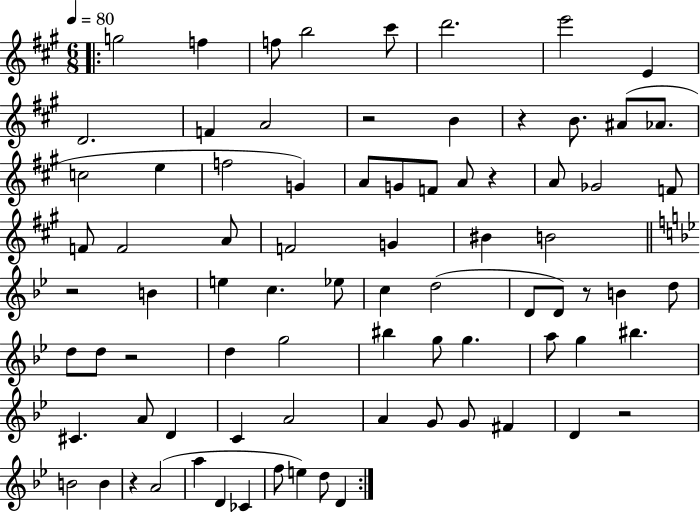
G5/h F5/q F5/e B5/h C#6/e D6/h. E6/h E4/q D4/h. F4/q A4/h R/h B4/q R/q B4/e. A#4/e Ab4/e. C5/h E5/q F5/h G4/q A4/e G4/e F4/e A4/e R/q A4/e Gb4/h F4/e F4/e F4/h A4/e F4/h G4/q B#4/q B4/h R/h B4/q E5/q C5/q. Eb5/e C5/q D5/h D4/e D4/e R/e B4/q D5/e D5/e D5/e R/h D5/q G5/h B#5/q G5/e G5/q. A5/e G5/q B#5/q. C#4/q. A4/e D4/q C4/q A4/h A4/q G4/e G4/e F#4/q D4/q R/h B4/h B4/q R/q A4/h A5/q D4/q Cb4/q F5/e E5/q D5/e D4/q